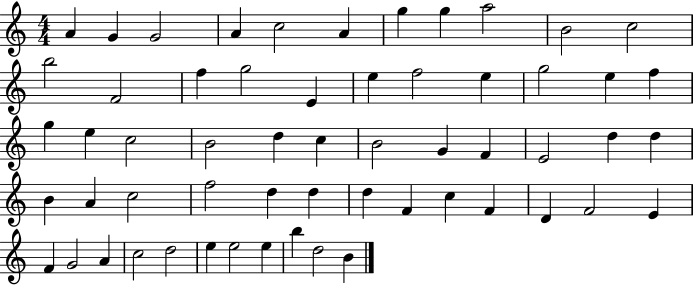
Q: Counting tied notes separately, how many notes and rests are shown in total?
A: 58